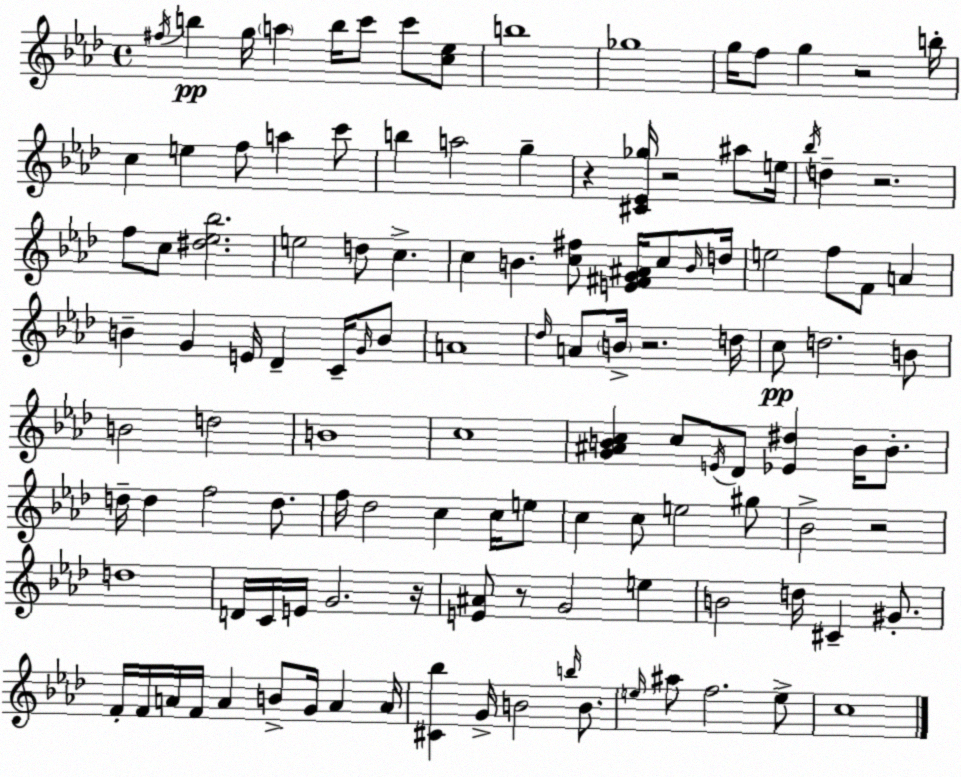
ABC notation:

X:1
T:
M:C
L:1/8
K:Ab
{/^f/2} !pp!=b2 g/2 =a2 =b/2 c' c' [ce] | =b8 | _g8 | g/2 f g2 z4 .=b/2 |
c2 =e2 f =a2 c' | =b2 =a4 !tenuto!g2 | z2 [^CE_g]/2 z4 ^a =e/2 | {/b/2} !tenuto!=d2 z6 |
f c [^deb]6 | =e4 =d !accent!c3 | c2 =B3 [c^f] [=E^FG^A]/2 c {=B/2} =d/2 | =e4 f F =A2 |
!tenuto!=B2 G2 =E/2 !tenuto!D2 !tenuto!C/2 {G/2} =B | =A8 | {d/2} =A !accent!=B/2 z6 =d/2 | !pp!c =d6 =B |
=B4 =d4 | =B8 | c8 | [G^A=Bc]2 c {/=E/2} D [_E^d]2 =B/2 .=B3/2 |
!tenuto!=d/2 =d2 f4 =d3/2 | f/2 d4 c2 c/2 =e | c2 c =e4 ^g | !accent!B4 z4 |
=d8 | =D/2 C/2 =E/2 G6 z/2 | [=E^A] z G4 =e2 | =B4 =d/2 !tenuto!^C2 .^G3/2 |
.F/2 F/2 =A/2 F/2 =A2 !accent!=B G/2 =A2 =A/2 | [^Cb]2 !accent!G/2 =B4 {=b/2} =B3/2 | {=e/2} ^a f6 !accent!=e | c8 |]